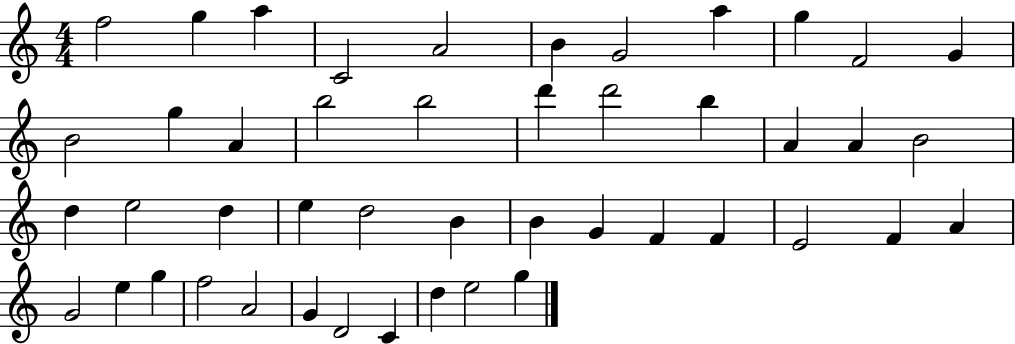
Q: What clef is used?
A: treble